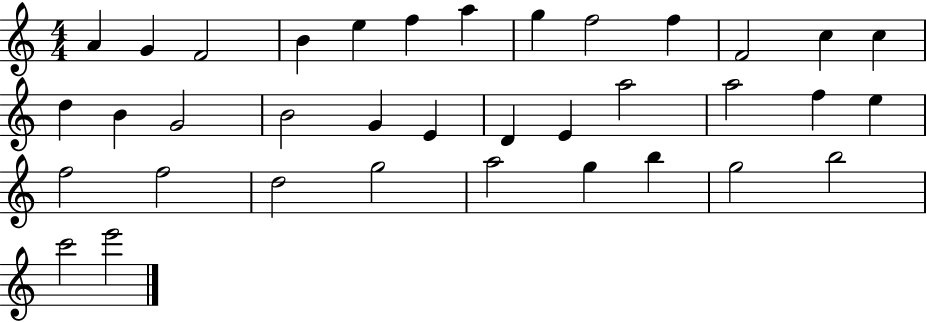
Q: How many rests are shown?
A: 0